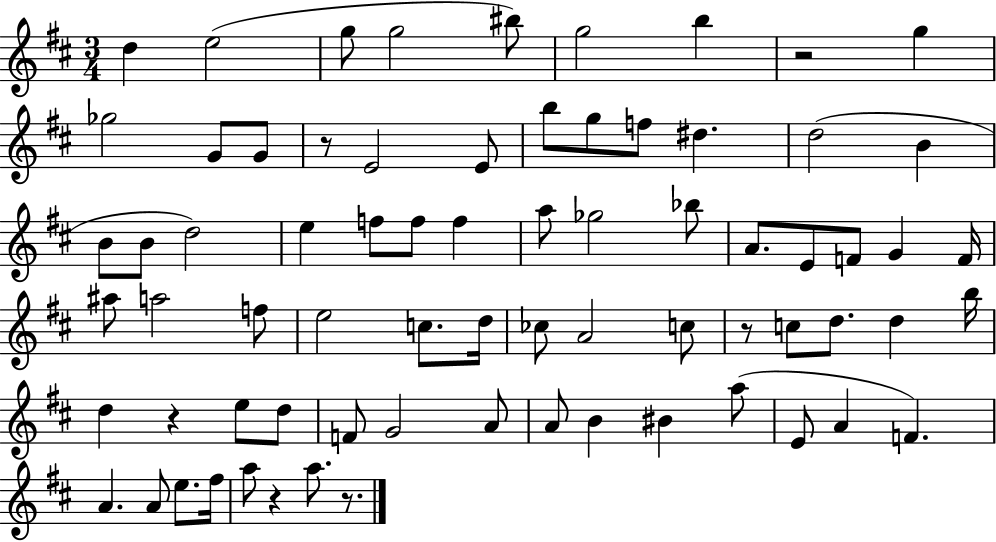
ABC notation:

X:1
T:
M:3/4
L:1/8
K:D
d2 (e4 | g g4 ^b) | g4 b2 | z4 g2 |
_g4 =G =G | z E4 E | b g =f ^d3 | (d4 B2 |
B B d4) | e2 =f =f =f2 | a _g4 _b | A3/2 E =F G2 =F/2 |
^a =a4 =f | e4 =c3/2 d/2 | _c A4 =c | z =c d3/2 d2 b/2 |
d2 z2 e d | =F G4 A | A B2 ^B2 (a | E A2 =F3) |
A3 A e3/2 f/2 | a z2 a3/2 z3/2 |]